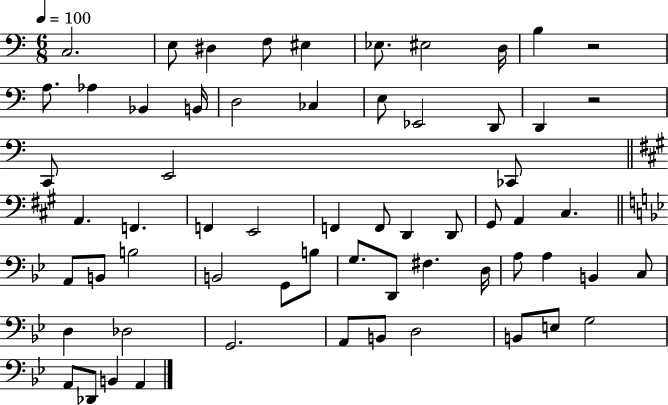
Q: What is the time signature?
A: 6/8